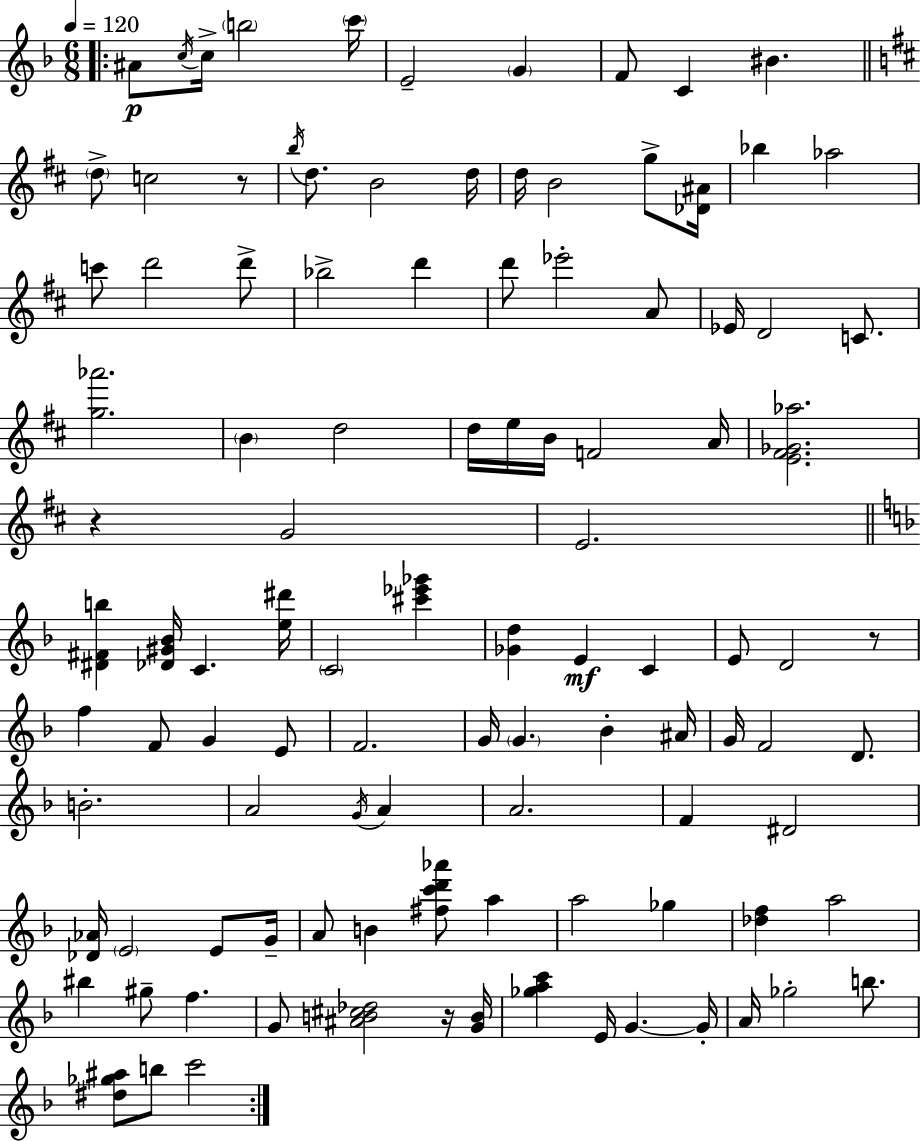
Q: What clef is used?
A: treble